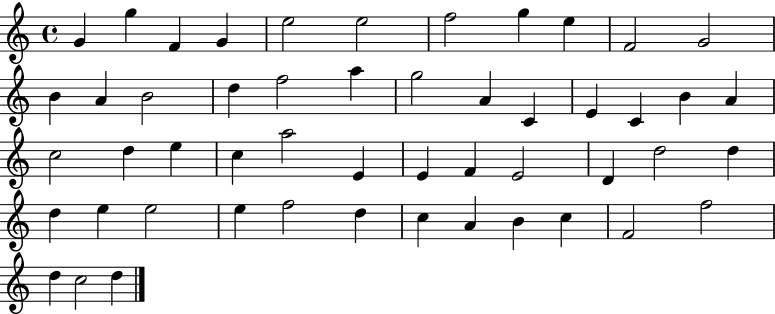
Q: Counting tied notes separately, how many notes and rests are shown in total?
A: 51